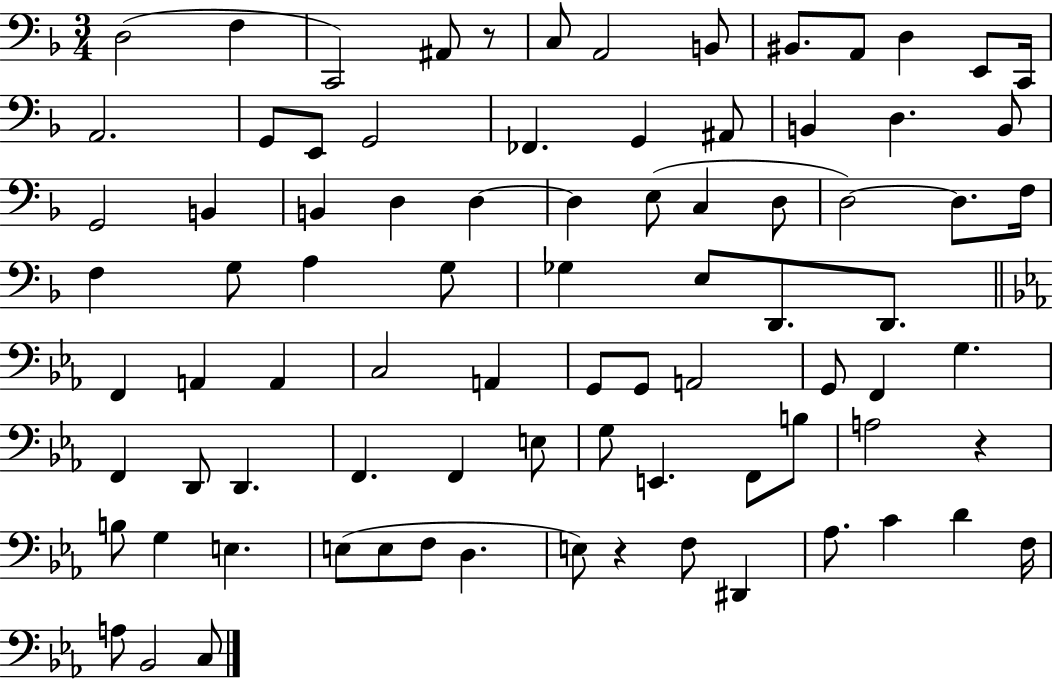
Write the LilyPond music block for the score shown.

{
  \clef bass
  \numericTimeSignature
  \time 3/4
  \key f \major
  d2( f4 | c,2) ais,8 r8 | c8 a,2 b,8 | bis,8. a,8 d4 e,8 c,16 | \break a,2. | g,8 e,8 g,2 | fes,4. g,4 ais,8 | b,4 d4. b,8 | \break g,2 b,4 | b,4 d4 d4~ | d4 e8( c4 d8 | d2~) d8. f16 | \break f4 g8 a4 g8 | ges4 e8 d,8. d,8. | \bar "||" \break \key ees \major f,4 a,4 a,4 | c2 a,4 | g,8 g,8 a,2 | g,8 f,4 g4. | \break f,4 d,8 d,4. | f,4. f,4 e8 | g8 e,4. f,8 b8 | a2 r4 | \break b8 g4 e4. | e8( e8 f8 d4. | e8) r4 f8 dis,4 | aes8. c'4 d'4 f16 | \break a8 bes,2 c8 | \bar "|."
}